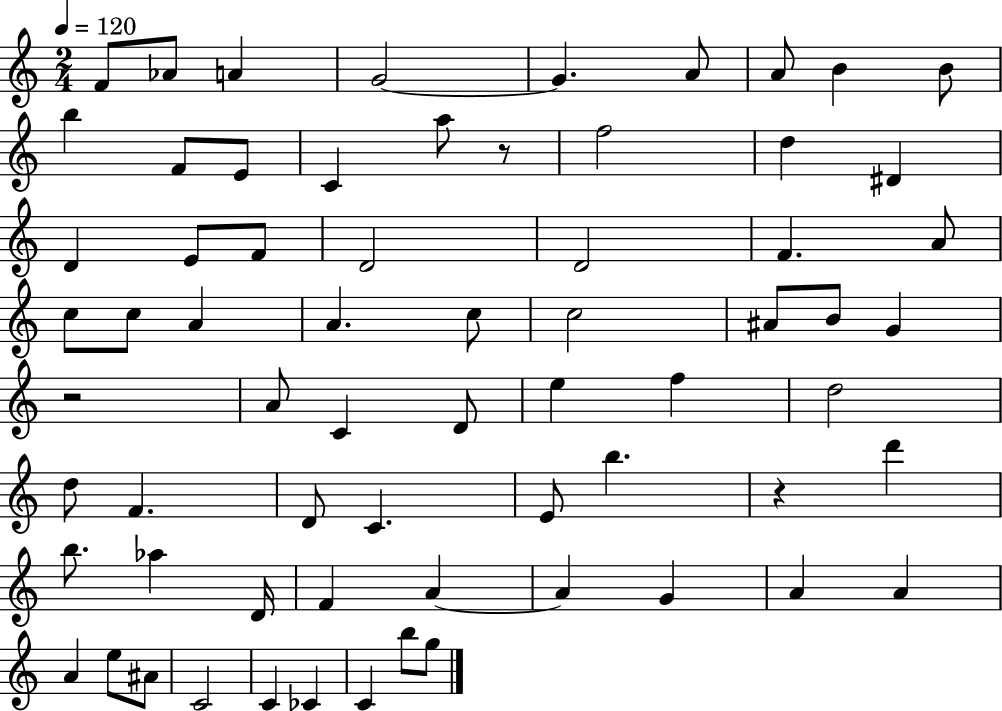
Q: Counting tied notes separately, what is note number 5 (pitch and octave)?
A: G4